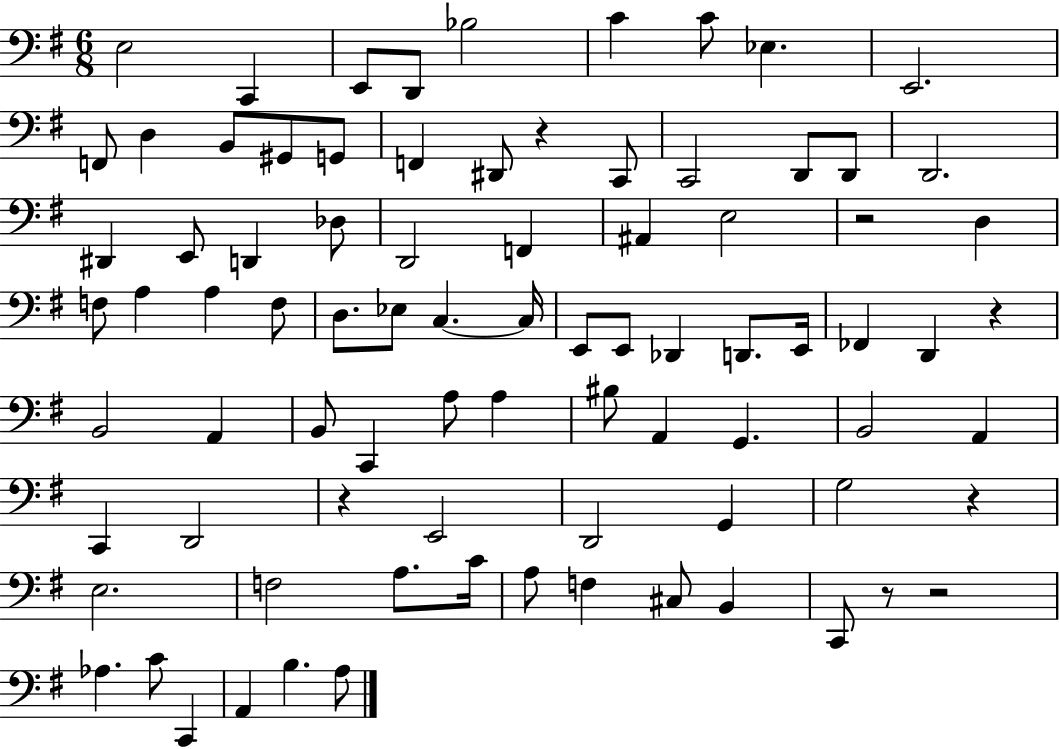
{
  \clef bass
  \numericTimeSignature
  \time 6/8
  \key g \major
  e2 c,4 | e,8 d,8 bes2 | c'4 c'8 ees4. | e,2. | \break f,8 d4 b,8 gis,8 g,8 | f,4 dis,8 r4 c,8 | c,2 d,8 d,8 | d,2. | \break dis,4 e,8 d,4 des8 | d,2 f,4 | ais,4 e2 | r2 d4 | \break f8 a4 a4 f8 | d8. ees8 c4.~ c16 | e,8 e,8 des,4 d,8. e,16 | fes,4 d,4 r4 | \break b,2 a,4 | b,8 c,4 a8 a4 | bis8 a,4 g,4. | b,2 a,4 | \break c,4 d,2 | r4 e,2 | d,2 g,4 | g2 r4 | \break e2. | f2 a8. c'16 | a8 f4 cis8 b,4 | c,8 r8 r2 | \break aes4. c'8 c,4 | a,4 b4. a8 | \bar "|."
}